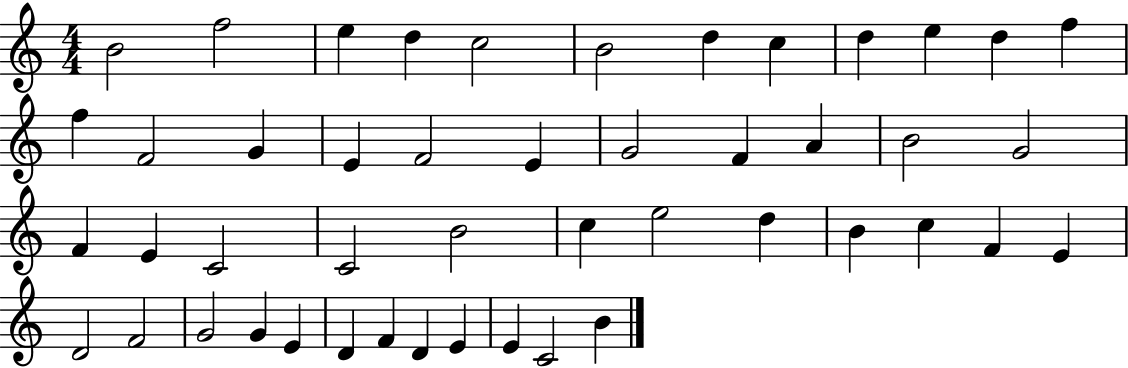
X:1
T:
M:4/4
L:1/8
K:C
B4 f4 | e2 d2 c4 | B4 d2 c2 | d2 e2 d2 f2 |
f2 F4 G2 | E2 F4 E2 | G4 F2 A2 | B4 G4 |
F2 E2 C4 | C4 B4 | c2 e4 d2 | B2 c2 F2 E2 |
D4 F4 | G4 G2 E2 | D2 F2 D2 E2 | E2 C4 B2 |]